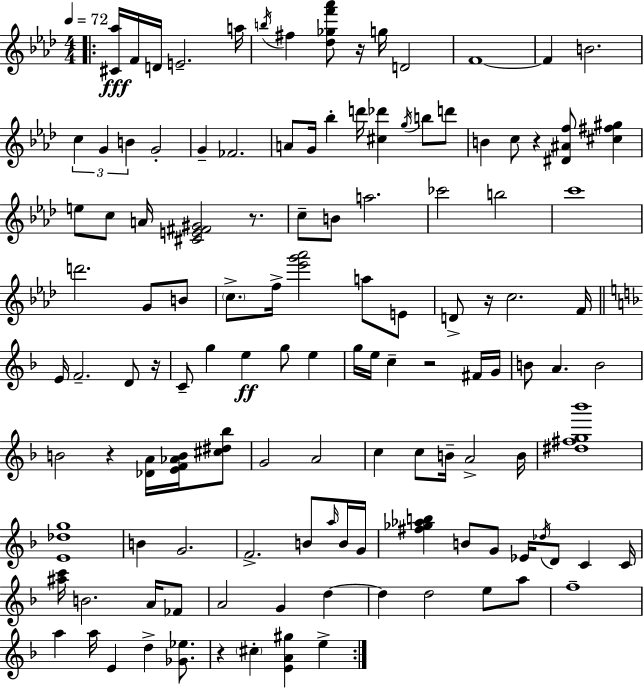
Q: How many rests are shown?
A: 8